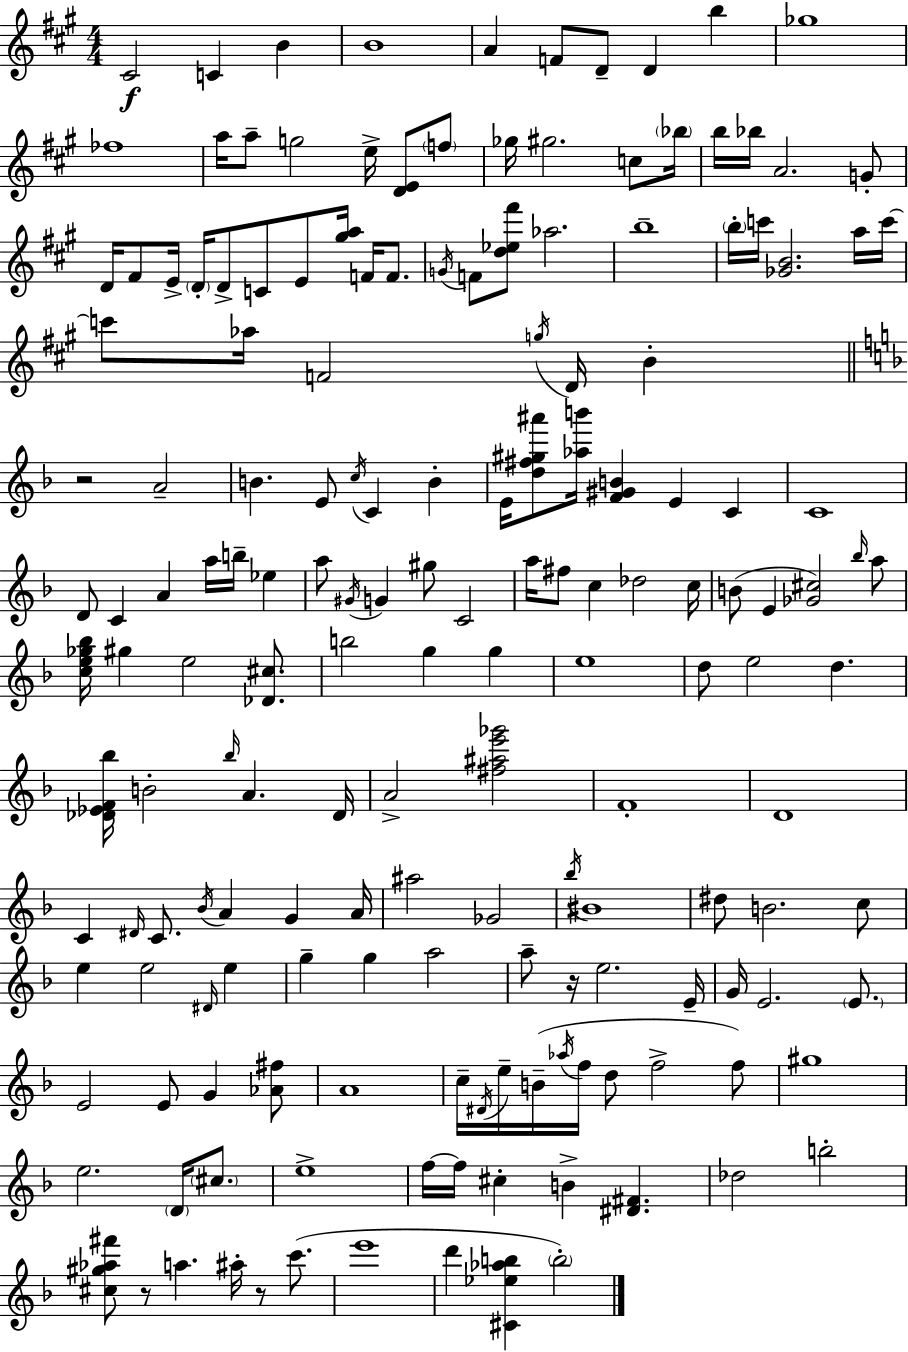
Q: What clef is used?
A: treble